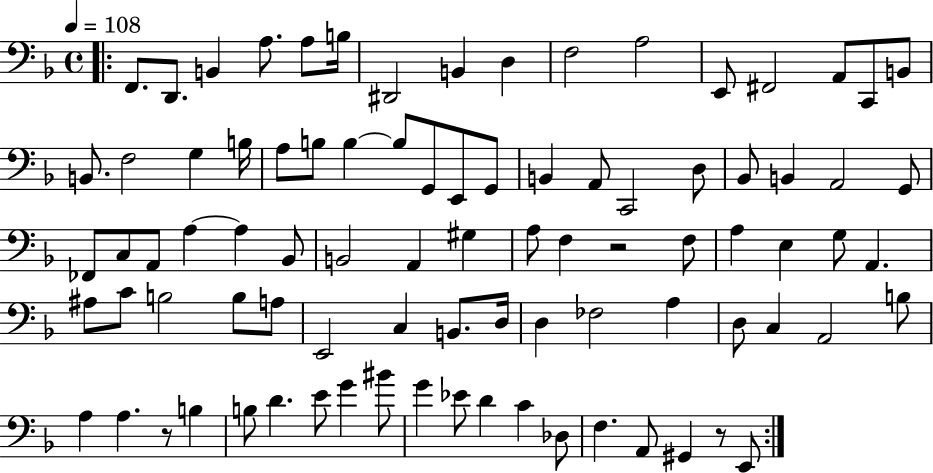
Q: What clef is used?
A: bass